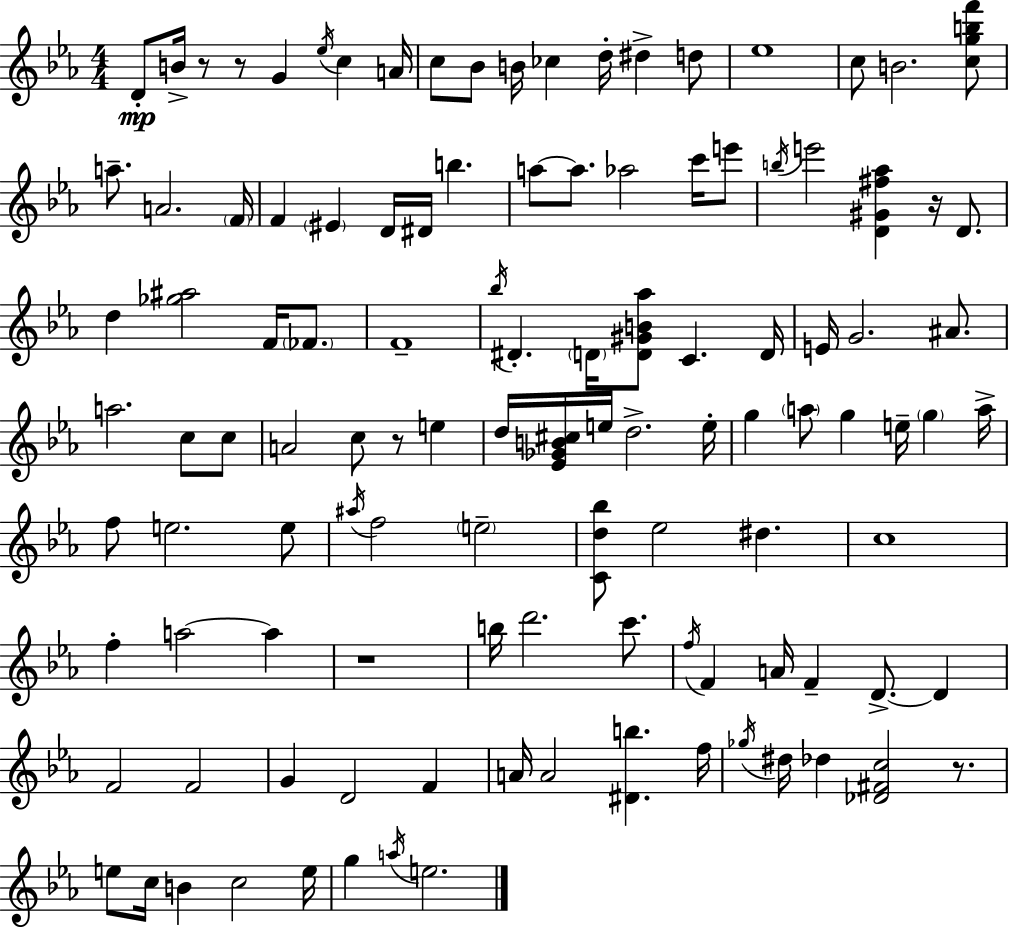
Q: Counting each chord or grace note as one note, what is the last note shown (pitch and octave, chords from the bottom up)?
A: E5